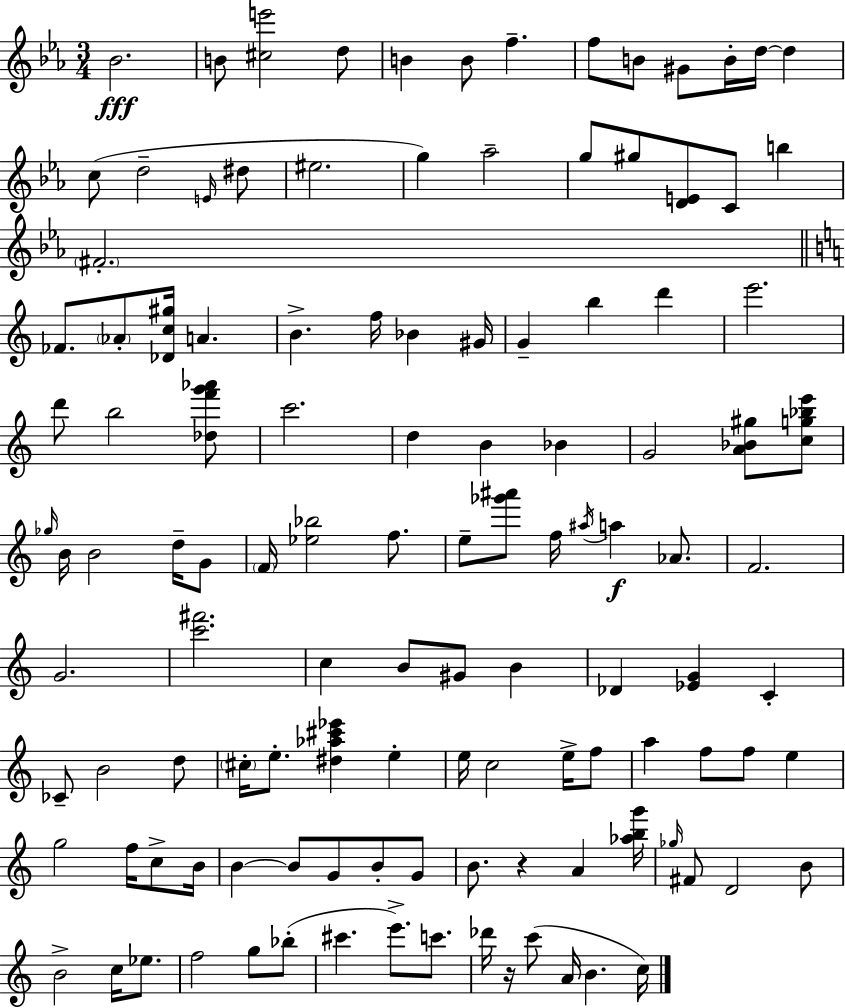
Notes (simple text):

Bb4/h. B4/e [C#5,E6]/h D5/e B4/q B4/e F5/q. F5/e B4/e G#4/e B4/s D5/s D5/q C5/e D5/h {E4/s} D#5/e E#5/h. G5/q Ab5/h G5/e G#5/e [D4,E4]/e C4/e B5/q F#4/h. Fb4/e. Ab4/e [Db4,C5,G#5]/s A4/q. B4/q. F5/s Bb4/q G#4/s G4/q B5/q D6/q E6/h. D6/e B5/h [Db5,F6,G6,Ab6]/e C6/h. D5/q B4/q Bb4/q G4/h [A4,Bb4,G#5]/e [C5,G5,Bb5,E6]/e {Gb5/s} B4/s B4/h D5/s G4/e F4/s [Eb5,Bb5]/h F5/e. E5/e [Gb6,A#6]/e F5/s {A#5/s} A5/q Ab4/e. F4/h. G4/h. [C6,F#6]/h. C5/q B4/e G#4/e B4/q Db4/q [Eb4,G4]/q C4/q Cb4/e B4/h D5/e C#5/s E5/e. [D#5,Ab5,C#6,Eb6]/q E5/q E5/s C5/h E5/s F5/e A5/q F5/e F5/e E5/q G5/h F5/s C5/e B4/s B4/q B4/e G4/e B4/e G4/e B4/e. R/q A4/q [Ab5,B5,G6]/s {Gb5/s} F#4/e D4/h B4/e B4/h C5/s Eb5/e. F5/h G5/e Bb5/e C#6/q. E6/e. C6/e. Db6/s R/s C6/e A4/s B4/q. C5/s